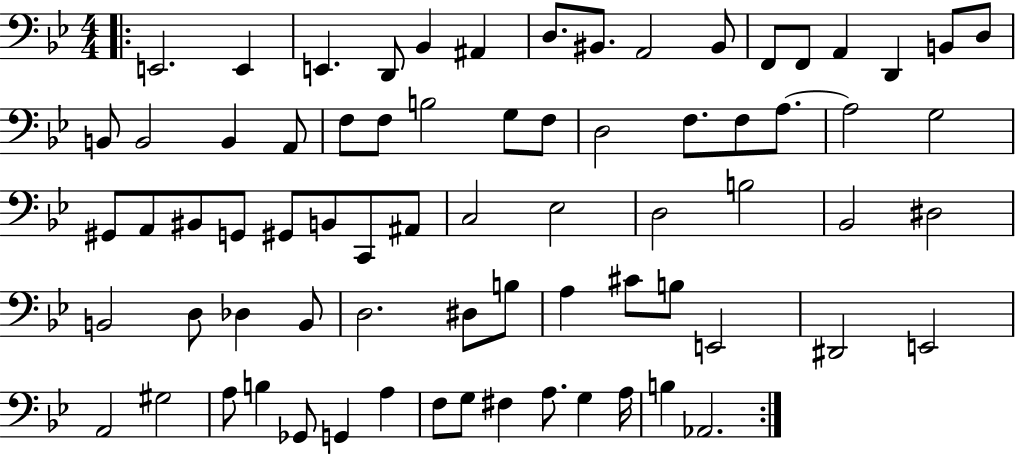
E2/h. E2/q E2/q. D2/e Bb2/q A#2/q D3/e. B#2/e. A2/h B#2/e F2/e F2/e A2/q D2/q B2/e D3/e B2/e B2/h B2/q A2/e F3/e F3/e B3/h G3/e F3/e D3/h F3/e. F3/e A3/e. A3/h G3/h G#2/e A2/e B#2/e G2/e G#2/e B2/e C2/e A#2/e C3/h Eb3/h D3/h B3/h Bb2/h D#3/h B2/h D3/e Db3/q B2/e D3/h. D#3/e B3/e A3/q C#4/e B3/e E2/h D#2/h E2/h A2/h G#3/h A3/e B3/q Gb2/e G2/q A3/q F3/e G3/e F#3/q A3/e. G3/q A3/s B3/q Ab2/h.